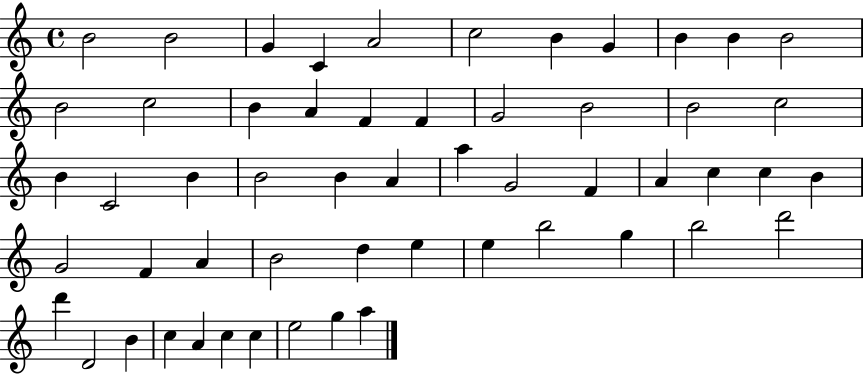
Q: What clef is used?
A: treble